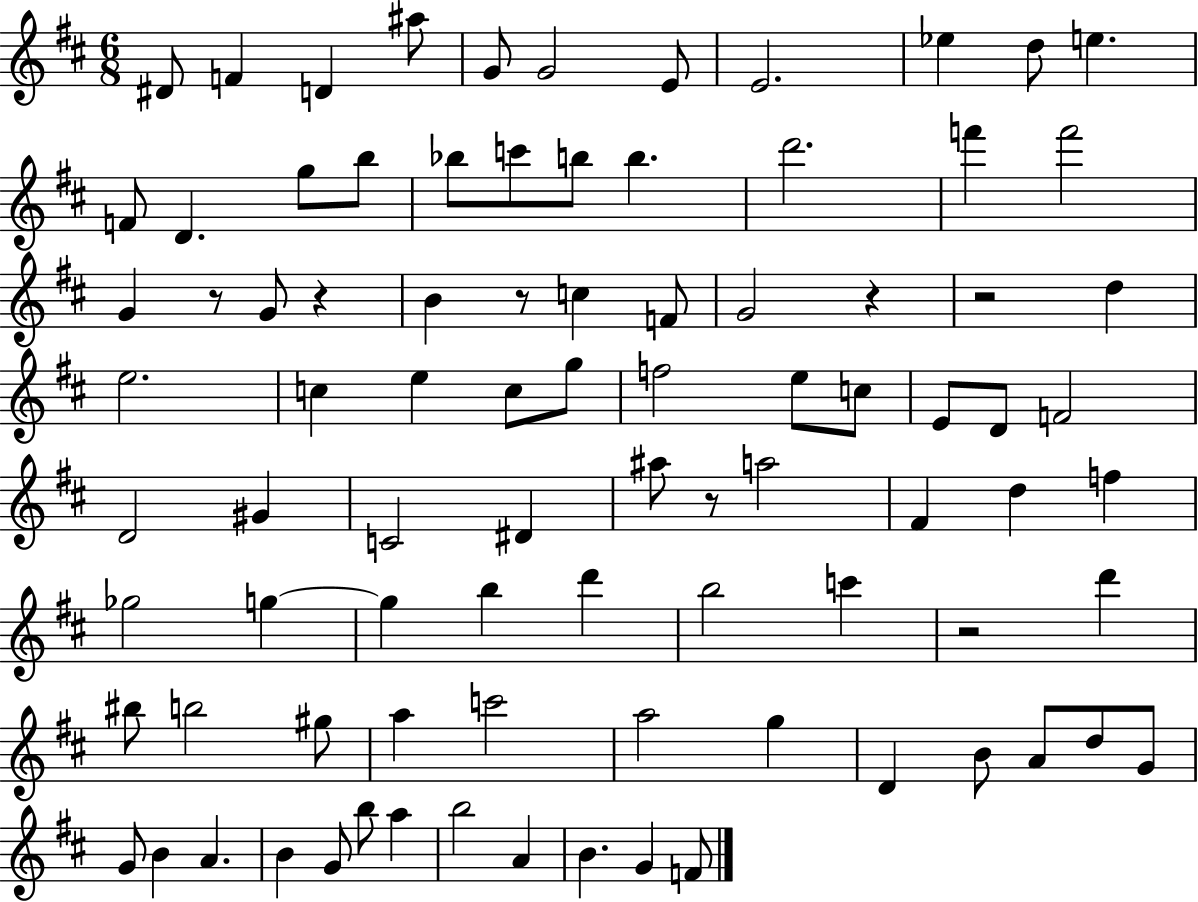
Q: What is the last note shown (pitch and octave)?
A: F4